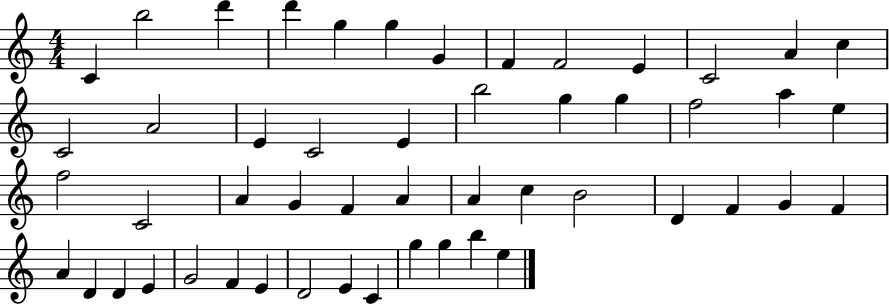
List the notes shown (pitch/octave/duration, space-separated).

C4/q B5/h D6/q D6/q G5/q G5/q G4/q F4/q F4/h E4/q C4/h A4/q C5/q C4/h A4/h E4/q C4/h E4/q B5/h G5/q G5/q F5/h A5/q E5/q F5/h C4/h A4/q G4/q F4/q A4/q A4/q C5/q B4/h D4/q F4/q G4/q F4/q A4/q D4/q D4/q E4/q G4/h F4/q E4/q D4/h E4/q C4/q G5/q G5/q B5/q E5/q